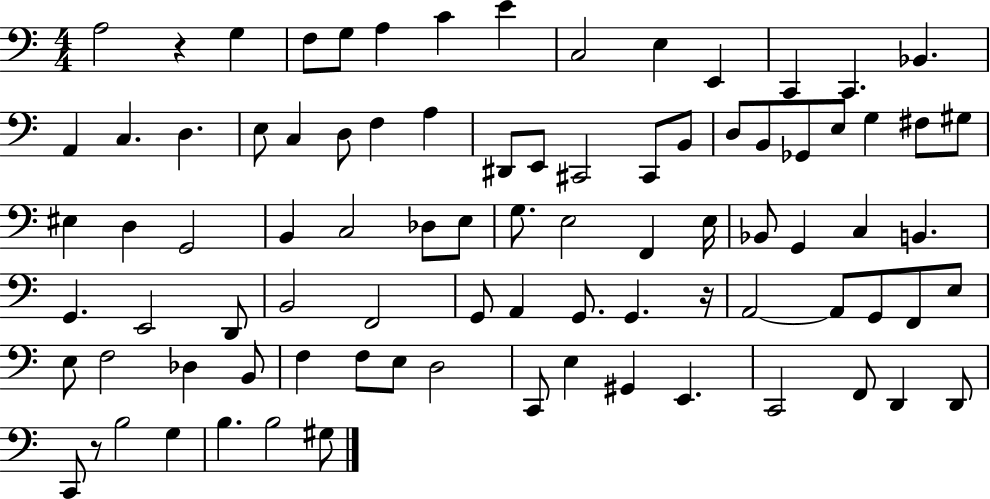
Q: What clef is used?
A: bass